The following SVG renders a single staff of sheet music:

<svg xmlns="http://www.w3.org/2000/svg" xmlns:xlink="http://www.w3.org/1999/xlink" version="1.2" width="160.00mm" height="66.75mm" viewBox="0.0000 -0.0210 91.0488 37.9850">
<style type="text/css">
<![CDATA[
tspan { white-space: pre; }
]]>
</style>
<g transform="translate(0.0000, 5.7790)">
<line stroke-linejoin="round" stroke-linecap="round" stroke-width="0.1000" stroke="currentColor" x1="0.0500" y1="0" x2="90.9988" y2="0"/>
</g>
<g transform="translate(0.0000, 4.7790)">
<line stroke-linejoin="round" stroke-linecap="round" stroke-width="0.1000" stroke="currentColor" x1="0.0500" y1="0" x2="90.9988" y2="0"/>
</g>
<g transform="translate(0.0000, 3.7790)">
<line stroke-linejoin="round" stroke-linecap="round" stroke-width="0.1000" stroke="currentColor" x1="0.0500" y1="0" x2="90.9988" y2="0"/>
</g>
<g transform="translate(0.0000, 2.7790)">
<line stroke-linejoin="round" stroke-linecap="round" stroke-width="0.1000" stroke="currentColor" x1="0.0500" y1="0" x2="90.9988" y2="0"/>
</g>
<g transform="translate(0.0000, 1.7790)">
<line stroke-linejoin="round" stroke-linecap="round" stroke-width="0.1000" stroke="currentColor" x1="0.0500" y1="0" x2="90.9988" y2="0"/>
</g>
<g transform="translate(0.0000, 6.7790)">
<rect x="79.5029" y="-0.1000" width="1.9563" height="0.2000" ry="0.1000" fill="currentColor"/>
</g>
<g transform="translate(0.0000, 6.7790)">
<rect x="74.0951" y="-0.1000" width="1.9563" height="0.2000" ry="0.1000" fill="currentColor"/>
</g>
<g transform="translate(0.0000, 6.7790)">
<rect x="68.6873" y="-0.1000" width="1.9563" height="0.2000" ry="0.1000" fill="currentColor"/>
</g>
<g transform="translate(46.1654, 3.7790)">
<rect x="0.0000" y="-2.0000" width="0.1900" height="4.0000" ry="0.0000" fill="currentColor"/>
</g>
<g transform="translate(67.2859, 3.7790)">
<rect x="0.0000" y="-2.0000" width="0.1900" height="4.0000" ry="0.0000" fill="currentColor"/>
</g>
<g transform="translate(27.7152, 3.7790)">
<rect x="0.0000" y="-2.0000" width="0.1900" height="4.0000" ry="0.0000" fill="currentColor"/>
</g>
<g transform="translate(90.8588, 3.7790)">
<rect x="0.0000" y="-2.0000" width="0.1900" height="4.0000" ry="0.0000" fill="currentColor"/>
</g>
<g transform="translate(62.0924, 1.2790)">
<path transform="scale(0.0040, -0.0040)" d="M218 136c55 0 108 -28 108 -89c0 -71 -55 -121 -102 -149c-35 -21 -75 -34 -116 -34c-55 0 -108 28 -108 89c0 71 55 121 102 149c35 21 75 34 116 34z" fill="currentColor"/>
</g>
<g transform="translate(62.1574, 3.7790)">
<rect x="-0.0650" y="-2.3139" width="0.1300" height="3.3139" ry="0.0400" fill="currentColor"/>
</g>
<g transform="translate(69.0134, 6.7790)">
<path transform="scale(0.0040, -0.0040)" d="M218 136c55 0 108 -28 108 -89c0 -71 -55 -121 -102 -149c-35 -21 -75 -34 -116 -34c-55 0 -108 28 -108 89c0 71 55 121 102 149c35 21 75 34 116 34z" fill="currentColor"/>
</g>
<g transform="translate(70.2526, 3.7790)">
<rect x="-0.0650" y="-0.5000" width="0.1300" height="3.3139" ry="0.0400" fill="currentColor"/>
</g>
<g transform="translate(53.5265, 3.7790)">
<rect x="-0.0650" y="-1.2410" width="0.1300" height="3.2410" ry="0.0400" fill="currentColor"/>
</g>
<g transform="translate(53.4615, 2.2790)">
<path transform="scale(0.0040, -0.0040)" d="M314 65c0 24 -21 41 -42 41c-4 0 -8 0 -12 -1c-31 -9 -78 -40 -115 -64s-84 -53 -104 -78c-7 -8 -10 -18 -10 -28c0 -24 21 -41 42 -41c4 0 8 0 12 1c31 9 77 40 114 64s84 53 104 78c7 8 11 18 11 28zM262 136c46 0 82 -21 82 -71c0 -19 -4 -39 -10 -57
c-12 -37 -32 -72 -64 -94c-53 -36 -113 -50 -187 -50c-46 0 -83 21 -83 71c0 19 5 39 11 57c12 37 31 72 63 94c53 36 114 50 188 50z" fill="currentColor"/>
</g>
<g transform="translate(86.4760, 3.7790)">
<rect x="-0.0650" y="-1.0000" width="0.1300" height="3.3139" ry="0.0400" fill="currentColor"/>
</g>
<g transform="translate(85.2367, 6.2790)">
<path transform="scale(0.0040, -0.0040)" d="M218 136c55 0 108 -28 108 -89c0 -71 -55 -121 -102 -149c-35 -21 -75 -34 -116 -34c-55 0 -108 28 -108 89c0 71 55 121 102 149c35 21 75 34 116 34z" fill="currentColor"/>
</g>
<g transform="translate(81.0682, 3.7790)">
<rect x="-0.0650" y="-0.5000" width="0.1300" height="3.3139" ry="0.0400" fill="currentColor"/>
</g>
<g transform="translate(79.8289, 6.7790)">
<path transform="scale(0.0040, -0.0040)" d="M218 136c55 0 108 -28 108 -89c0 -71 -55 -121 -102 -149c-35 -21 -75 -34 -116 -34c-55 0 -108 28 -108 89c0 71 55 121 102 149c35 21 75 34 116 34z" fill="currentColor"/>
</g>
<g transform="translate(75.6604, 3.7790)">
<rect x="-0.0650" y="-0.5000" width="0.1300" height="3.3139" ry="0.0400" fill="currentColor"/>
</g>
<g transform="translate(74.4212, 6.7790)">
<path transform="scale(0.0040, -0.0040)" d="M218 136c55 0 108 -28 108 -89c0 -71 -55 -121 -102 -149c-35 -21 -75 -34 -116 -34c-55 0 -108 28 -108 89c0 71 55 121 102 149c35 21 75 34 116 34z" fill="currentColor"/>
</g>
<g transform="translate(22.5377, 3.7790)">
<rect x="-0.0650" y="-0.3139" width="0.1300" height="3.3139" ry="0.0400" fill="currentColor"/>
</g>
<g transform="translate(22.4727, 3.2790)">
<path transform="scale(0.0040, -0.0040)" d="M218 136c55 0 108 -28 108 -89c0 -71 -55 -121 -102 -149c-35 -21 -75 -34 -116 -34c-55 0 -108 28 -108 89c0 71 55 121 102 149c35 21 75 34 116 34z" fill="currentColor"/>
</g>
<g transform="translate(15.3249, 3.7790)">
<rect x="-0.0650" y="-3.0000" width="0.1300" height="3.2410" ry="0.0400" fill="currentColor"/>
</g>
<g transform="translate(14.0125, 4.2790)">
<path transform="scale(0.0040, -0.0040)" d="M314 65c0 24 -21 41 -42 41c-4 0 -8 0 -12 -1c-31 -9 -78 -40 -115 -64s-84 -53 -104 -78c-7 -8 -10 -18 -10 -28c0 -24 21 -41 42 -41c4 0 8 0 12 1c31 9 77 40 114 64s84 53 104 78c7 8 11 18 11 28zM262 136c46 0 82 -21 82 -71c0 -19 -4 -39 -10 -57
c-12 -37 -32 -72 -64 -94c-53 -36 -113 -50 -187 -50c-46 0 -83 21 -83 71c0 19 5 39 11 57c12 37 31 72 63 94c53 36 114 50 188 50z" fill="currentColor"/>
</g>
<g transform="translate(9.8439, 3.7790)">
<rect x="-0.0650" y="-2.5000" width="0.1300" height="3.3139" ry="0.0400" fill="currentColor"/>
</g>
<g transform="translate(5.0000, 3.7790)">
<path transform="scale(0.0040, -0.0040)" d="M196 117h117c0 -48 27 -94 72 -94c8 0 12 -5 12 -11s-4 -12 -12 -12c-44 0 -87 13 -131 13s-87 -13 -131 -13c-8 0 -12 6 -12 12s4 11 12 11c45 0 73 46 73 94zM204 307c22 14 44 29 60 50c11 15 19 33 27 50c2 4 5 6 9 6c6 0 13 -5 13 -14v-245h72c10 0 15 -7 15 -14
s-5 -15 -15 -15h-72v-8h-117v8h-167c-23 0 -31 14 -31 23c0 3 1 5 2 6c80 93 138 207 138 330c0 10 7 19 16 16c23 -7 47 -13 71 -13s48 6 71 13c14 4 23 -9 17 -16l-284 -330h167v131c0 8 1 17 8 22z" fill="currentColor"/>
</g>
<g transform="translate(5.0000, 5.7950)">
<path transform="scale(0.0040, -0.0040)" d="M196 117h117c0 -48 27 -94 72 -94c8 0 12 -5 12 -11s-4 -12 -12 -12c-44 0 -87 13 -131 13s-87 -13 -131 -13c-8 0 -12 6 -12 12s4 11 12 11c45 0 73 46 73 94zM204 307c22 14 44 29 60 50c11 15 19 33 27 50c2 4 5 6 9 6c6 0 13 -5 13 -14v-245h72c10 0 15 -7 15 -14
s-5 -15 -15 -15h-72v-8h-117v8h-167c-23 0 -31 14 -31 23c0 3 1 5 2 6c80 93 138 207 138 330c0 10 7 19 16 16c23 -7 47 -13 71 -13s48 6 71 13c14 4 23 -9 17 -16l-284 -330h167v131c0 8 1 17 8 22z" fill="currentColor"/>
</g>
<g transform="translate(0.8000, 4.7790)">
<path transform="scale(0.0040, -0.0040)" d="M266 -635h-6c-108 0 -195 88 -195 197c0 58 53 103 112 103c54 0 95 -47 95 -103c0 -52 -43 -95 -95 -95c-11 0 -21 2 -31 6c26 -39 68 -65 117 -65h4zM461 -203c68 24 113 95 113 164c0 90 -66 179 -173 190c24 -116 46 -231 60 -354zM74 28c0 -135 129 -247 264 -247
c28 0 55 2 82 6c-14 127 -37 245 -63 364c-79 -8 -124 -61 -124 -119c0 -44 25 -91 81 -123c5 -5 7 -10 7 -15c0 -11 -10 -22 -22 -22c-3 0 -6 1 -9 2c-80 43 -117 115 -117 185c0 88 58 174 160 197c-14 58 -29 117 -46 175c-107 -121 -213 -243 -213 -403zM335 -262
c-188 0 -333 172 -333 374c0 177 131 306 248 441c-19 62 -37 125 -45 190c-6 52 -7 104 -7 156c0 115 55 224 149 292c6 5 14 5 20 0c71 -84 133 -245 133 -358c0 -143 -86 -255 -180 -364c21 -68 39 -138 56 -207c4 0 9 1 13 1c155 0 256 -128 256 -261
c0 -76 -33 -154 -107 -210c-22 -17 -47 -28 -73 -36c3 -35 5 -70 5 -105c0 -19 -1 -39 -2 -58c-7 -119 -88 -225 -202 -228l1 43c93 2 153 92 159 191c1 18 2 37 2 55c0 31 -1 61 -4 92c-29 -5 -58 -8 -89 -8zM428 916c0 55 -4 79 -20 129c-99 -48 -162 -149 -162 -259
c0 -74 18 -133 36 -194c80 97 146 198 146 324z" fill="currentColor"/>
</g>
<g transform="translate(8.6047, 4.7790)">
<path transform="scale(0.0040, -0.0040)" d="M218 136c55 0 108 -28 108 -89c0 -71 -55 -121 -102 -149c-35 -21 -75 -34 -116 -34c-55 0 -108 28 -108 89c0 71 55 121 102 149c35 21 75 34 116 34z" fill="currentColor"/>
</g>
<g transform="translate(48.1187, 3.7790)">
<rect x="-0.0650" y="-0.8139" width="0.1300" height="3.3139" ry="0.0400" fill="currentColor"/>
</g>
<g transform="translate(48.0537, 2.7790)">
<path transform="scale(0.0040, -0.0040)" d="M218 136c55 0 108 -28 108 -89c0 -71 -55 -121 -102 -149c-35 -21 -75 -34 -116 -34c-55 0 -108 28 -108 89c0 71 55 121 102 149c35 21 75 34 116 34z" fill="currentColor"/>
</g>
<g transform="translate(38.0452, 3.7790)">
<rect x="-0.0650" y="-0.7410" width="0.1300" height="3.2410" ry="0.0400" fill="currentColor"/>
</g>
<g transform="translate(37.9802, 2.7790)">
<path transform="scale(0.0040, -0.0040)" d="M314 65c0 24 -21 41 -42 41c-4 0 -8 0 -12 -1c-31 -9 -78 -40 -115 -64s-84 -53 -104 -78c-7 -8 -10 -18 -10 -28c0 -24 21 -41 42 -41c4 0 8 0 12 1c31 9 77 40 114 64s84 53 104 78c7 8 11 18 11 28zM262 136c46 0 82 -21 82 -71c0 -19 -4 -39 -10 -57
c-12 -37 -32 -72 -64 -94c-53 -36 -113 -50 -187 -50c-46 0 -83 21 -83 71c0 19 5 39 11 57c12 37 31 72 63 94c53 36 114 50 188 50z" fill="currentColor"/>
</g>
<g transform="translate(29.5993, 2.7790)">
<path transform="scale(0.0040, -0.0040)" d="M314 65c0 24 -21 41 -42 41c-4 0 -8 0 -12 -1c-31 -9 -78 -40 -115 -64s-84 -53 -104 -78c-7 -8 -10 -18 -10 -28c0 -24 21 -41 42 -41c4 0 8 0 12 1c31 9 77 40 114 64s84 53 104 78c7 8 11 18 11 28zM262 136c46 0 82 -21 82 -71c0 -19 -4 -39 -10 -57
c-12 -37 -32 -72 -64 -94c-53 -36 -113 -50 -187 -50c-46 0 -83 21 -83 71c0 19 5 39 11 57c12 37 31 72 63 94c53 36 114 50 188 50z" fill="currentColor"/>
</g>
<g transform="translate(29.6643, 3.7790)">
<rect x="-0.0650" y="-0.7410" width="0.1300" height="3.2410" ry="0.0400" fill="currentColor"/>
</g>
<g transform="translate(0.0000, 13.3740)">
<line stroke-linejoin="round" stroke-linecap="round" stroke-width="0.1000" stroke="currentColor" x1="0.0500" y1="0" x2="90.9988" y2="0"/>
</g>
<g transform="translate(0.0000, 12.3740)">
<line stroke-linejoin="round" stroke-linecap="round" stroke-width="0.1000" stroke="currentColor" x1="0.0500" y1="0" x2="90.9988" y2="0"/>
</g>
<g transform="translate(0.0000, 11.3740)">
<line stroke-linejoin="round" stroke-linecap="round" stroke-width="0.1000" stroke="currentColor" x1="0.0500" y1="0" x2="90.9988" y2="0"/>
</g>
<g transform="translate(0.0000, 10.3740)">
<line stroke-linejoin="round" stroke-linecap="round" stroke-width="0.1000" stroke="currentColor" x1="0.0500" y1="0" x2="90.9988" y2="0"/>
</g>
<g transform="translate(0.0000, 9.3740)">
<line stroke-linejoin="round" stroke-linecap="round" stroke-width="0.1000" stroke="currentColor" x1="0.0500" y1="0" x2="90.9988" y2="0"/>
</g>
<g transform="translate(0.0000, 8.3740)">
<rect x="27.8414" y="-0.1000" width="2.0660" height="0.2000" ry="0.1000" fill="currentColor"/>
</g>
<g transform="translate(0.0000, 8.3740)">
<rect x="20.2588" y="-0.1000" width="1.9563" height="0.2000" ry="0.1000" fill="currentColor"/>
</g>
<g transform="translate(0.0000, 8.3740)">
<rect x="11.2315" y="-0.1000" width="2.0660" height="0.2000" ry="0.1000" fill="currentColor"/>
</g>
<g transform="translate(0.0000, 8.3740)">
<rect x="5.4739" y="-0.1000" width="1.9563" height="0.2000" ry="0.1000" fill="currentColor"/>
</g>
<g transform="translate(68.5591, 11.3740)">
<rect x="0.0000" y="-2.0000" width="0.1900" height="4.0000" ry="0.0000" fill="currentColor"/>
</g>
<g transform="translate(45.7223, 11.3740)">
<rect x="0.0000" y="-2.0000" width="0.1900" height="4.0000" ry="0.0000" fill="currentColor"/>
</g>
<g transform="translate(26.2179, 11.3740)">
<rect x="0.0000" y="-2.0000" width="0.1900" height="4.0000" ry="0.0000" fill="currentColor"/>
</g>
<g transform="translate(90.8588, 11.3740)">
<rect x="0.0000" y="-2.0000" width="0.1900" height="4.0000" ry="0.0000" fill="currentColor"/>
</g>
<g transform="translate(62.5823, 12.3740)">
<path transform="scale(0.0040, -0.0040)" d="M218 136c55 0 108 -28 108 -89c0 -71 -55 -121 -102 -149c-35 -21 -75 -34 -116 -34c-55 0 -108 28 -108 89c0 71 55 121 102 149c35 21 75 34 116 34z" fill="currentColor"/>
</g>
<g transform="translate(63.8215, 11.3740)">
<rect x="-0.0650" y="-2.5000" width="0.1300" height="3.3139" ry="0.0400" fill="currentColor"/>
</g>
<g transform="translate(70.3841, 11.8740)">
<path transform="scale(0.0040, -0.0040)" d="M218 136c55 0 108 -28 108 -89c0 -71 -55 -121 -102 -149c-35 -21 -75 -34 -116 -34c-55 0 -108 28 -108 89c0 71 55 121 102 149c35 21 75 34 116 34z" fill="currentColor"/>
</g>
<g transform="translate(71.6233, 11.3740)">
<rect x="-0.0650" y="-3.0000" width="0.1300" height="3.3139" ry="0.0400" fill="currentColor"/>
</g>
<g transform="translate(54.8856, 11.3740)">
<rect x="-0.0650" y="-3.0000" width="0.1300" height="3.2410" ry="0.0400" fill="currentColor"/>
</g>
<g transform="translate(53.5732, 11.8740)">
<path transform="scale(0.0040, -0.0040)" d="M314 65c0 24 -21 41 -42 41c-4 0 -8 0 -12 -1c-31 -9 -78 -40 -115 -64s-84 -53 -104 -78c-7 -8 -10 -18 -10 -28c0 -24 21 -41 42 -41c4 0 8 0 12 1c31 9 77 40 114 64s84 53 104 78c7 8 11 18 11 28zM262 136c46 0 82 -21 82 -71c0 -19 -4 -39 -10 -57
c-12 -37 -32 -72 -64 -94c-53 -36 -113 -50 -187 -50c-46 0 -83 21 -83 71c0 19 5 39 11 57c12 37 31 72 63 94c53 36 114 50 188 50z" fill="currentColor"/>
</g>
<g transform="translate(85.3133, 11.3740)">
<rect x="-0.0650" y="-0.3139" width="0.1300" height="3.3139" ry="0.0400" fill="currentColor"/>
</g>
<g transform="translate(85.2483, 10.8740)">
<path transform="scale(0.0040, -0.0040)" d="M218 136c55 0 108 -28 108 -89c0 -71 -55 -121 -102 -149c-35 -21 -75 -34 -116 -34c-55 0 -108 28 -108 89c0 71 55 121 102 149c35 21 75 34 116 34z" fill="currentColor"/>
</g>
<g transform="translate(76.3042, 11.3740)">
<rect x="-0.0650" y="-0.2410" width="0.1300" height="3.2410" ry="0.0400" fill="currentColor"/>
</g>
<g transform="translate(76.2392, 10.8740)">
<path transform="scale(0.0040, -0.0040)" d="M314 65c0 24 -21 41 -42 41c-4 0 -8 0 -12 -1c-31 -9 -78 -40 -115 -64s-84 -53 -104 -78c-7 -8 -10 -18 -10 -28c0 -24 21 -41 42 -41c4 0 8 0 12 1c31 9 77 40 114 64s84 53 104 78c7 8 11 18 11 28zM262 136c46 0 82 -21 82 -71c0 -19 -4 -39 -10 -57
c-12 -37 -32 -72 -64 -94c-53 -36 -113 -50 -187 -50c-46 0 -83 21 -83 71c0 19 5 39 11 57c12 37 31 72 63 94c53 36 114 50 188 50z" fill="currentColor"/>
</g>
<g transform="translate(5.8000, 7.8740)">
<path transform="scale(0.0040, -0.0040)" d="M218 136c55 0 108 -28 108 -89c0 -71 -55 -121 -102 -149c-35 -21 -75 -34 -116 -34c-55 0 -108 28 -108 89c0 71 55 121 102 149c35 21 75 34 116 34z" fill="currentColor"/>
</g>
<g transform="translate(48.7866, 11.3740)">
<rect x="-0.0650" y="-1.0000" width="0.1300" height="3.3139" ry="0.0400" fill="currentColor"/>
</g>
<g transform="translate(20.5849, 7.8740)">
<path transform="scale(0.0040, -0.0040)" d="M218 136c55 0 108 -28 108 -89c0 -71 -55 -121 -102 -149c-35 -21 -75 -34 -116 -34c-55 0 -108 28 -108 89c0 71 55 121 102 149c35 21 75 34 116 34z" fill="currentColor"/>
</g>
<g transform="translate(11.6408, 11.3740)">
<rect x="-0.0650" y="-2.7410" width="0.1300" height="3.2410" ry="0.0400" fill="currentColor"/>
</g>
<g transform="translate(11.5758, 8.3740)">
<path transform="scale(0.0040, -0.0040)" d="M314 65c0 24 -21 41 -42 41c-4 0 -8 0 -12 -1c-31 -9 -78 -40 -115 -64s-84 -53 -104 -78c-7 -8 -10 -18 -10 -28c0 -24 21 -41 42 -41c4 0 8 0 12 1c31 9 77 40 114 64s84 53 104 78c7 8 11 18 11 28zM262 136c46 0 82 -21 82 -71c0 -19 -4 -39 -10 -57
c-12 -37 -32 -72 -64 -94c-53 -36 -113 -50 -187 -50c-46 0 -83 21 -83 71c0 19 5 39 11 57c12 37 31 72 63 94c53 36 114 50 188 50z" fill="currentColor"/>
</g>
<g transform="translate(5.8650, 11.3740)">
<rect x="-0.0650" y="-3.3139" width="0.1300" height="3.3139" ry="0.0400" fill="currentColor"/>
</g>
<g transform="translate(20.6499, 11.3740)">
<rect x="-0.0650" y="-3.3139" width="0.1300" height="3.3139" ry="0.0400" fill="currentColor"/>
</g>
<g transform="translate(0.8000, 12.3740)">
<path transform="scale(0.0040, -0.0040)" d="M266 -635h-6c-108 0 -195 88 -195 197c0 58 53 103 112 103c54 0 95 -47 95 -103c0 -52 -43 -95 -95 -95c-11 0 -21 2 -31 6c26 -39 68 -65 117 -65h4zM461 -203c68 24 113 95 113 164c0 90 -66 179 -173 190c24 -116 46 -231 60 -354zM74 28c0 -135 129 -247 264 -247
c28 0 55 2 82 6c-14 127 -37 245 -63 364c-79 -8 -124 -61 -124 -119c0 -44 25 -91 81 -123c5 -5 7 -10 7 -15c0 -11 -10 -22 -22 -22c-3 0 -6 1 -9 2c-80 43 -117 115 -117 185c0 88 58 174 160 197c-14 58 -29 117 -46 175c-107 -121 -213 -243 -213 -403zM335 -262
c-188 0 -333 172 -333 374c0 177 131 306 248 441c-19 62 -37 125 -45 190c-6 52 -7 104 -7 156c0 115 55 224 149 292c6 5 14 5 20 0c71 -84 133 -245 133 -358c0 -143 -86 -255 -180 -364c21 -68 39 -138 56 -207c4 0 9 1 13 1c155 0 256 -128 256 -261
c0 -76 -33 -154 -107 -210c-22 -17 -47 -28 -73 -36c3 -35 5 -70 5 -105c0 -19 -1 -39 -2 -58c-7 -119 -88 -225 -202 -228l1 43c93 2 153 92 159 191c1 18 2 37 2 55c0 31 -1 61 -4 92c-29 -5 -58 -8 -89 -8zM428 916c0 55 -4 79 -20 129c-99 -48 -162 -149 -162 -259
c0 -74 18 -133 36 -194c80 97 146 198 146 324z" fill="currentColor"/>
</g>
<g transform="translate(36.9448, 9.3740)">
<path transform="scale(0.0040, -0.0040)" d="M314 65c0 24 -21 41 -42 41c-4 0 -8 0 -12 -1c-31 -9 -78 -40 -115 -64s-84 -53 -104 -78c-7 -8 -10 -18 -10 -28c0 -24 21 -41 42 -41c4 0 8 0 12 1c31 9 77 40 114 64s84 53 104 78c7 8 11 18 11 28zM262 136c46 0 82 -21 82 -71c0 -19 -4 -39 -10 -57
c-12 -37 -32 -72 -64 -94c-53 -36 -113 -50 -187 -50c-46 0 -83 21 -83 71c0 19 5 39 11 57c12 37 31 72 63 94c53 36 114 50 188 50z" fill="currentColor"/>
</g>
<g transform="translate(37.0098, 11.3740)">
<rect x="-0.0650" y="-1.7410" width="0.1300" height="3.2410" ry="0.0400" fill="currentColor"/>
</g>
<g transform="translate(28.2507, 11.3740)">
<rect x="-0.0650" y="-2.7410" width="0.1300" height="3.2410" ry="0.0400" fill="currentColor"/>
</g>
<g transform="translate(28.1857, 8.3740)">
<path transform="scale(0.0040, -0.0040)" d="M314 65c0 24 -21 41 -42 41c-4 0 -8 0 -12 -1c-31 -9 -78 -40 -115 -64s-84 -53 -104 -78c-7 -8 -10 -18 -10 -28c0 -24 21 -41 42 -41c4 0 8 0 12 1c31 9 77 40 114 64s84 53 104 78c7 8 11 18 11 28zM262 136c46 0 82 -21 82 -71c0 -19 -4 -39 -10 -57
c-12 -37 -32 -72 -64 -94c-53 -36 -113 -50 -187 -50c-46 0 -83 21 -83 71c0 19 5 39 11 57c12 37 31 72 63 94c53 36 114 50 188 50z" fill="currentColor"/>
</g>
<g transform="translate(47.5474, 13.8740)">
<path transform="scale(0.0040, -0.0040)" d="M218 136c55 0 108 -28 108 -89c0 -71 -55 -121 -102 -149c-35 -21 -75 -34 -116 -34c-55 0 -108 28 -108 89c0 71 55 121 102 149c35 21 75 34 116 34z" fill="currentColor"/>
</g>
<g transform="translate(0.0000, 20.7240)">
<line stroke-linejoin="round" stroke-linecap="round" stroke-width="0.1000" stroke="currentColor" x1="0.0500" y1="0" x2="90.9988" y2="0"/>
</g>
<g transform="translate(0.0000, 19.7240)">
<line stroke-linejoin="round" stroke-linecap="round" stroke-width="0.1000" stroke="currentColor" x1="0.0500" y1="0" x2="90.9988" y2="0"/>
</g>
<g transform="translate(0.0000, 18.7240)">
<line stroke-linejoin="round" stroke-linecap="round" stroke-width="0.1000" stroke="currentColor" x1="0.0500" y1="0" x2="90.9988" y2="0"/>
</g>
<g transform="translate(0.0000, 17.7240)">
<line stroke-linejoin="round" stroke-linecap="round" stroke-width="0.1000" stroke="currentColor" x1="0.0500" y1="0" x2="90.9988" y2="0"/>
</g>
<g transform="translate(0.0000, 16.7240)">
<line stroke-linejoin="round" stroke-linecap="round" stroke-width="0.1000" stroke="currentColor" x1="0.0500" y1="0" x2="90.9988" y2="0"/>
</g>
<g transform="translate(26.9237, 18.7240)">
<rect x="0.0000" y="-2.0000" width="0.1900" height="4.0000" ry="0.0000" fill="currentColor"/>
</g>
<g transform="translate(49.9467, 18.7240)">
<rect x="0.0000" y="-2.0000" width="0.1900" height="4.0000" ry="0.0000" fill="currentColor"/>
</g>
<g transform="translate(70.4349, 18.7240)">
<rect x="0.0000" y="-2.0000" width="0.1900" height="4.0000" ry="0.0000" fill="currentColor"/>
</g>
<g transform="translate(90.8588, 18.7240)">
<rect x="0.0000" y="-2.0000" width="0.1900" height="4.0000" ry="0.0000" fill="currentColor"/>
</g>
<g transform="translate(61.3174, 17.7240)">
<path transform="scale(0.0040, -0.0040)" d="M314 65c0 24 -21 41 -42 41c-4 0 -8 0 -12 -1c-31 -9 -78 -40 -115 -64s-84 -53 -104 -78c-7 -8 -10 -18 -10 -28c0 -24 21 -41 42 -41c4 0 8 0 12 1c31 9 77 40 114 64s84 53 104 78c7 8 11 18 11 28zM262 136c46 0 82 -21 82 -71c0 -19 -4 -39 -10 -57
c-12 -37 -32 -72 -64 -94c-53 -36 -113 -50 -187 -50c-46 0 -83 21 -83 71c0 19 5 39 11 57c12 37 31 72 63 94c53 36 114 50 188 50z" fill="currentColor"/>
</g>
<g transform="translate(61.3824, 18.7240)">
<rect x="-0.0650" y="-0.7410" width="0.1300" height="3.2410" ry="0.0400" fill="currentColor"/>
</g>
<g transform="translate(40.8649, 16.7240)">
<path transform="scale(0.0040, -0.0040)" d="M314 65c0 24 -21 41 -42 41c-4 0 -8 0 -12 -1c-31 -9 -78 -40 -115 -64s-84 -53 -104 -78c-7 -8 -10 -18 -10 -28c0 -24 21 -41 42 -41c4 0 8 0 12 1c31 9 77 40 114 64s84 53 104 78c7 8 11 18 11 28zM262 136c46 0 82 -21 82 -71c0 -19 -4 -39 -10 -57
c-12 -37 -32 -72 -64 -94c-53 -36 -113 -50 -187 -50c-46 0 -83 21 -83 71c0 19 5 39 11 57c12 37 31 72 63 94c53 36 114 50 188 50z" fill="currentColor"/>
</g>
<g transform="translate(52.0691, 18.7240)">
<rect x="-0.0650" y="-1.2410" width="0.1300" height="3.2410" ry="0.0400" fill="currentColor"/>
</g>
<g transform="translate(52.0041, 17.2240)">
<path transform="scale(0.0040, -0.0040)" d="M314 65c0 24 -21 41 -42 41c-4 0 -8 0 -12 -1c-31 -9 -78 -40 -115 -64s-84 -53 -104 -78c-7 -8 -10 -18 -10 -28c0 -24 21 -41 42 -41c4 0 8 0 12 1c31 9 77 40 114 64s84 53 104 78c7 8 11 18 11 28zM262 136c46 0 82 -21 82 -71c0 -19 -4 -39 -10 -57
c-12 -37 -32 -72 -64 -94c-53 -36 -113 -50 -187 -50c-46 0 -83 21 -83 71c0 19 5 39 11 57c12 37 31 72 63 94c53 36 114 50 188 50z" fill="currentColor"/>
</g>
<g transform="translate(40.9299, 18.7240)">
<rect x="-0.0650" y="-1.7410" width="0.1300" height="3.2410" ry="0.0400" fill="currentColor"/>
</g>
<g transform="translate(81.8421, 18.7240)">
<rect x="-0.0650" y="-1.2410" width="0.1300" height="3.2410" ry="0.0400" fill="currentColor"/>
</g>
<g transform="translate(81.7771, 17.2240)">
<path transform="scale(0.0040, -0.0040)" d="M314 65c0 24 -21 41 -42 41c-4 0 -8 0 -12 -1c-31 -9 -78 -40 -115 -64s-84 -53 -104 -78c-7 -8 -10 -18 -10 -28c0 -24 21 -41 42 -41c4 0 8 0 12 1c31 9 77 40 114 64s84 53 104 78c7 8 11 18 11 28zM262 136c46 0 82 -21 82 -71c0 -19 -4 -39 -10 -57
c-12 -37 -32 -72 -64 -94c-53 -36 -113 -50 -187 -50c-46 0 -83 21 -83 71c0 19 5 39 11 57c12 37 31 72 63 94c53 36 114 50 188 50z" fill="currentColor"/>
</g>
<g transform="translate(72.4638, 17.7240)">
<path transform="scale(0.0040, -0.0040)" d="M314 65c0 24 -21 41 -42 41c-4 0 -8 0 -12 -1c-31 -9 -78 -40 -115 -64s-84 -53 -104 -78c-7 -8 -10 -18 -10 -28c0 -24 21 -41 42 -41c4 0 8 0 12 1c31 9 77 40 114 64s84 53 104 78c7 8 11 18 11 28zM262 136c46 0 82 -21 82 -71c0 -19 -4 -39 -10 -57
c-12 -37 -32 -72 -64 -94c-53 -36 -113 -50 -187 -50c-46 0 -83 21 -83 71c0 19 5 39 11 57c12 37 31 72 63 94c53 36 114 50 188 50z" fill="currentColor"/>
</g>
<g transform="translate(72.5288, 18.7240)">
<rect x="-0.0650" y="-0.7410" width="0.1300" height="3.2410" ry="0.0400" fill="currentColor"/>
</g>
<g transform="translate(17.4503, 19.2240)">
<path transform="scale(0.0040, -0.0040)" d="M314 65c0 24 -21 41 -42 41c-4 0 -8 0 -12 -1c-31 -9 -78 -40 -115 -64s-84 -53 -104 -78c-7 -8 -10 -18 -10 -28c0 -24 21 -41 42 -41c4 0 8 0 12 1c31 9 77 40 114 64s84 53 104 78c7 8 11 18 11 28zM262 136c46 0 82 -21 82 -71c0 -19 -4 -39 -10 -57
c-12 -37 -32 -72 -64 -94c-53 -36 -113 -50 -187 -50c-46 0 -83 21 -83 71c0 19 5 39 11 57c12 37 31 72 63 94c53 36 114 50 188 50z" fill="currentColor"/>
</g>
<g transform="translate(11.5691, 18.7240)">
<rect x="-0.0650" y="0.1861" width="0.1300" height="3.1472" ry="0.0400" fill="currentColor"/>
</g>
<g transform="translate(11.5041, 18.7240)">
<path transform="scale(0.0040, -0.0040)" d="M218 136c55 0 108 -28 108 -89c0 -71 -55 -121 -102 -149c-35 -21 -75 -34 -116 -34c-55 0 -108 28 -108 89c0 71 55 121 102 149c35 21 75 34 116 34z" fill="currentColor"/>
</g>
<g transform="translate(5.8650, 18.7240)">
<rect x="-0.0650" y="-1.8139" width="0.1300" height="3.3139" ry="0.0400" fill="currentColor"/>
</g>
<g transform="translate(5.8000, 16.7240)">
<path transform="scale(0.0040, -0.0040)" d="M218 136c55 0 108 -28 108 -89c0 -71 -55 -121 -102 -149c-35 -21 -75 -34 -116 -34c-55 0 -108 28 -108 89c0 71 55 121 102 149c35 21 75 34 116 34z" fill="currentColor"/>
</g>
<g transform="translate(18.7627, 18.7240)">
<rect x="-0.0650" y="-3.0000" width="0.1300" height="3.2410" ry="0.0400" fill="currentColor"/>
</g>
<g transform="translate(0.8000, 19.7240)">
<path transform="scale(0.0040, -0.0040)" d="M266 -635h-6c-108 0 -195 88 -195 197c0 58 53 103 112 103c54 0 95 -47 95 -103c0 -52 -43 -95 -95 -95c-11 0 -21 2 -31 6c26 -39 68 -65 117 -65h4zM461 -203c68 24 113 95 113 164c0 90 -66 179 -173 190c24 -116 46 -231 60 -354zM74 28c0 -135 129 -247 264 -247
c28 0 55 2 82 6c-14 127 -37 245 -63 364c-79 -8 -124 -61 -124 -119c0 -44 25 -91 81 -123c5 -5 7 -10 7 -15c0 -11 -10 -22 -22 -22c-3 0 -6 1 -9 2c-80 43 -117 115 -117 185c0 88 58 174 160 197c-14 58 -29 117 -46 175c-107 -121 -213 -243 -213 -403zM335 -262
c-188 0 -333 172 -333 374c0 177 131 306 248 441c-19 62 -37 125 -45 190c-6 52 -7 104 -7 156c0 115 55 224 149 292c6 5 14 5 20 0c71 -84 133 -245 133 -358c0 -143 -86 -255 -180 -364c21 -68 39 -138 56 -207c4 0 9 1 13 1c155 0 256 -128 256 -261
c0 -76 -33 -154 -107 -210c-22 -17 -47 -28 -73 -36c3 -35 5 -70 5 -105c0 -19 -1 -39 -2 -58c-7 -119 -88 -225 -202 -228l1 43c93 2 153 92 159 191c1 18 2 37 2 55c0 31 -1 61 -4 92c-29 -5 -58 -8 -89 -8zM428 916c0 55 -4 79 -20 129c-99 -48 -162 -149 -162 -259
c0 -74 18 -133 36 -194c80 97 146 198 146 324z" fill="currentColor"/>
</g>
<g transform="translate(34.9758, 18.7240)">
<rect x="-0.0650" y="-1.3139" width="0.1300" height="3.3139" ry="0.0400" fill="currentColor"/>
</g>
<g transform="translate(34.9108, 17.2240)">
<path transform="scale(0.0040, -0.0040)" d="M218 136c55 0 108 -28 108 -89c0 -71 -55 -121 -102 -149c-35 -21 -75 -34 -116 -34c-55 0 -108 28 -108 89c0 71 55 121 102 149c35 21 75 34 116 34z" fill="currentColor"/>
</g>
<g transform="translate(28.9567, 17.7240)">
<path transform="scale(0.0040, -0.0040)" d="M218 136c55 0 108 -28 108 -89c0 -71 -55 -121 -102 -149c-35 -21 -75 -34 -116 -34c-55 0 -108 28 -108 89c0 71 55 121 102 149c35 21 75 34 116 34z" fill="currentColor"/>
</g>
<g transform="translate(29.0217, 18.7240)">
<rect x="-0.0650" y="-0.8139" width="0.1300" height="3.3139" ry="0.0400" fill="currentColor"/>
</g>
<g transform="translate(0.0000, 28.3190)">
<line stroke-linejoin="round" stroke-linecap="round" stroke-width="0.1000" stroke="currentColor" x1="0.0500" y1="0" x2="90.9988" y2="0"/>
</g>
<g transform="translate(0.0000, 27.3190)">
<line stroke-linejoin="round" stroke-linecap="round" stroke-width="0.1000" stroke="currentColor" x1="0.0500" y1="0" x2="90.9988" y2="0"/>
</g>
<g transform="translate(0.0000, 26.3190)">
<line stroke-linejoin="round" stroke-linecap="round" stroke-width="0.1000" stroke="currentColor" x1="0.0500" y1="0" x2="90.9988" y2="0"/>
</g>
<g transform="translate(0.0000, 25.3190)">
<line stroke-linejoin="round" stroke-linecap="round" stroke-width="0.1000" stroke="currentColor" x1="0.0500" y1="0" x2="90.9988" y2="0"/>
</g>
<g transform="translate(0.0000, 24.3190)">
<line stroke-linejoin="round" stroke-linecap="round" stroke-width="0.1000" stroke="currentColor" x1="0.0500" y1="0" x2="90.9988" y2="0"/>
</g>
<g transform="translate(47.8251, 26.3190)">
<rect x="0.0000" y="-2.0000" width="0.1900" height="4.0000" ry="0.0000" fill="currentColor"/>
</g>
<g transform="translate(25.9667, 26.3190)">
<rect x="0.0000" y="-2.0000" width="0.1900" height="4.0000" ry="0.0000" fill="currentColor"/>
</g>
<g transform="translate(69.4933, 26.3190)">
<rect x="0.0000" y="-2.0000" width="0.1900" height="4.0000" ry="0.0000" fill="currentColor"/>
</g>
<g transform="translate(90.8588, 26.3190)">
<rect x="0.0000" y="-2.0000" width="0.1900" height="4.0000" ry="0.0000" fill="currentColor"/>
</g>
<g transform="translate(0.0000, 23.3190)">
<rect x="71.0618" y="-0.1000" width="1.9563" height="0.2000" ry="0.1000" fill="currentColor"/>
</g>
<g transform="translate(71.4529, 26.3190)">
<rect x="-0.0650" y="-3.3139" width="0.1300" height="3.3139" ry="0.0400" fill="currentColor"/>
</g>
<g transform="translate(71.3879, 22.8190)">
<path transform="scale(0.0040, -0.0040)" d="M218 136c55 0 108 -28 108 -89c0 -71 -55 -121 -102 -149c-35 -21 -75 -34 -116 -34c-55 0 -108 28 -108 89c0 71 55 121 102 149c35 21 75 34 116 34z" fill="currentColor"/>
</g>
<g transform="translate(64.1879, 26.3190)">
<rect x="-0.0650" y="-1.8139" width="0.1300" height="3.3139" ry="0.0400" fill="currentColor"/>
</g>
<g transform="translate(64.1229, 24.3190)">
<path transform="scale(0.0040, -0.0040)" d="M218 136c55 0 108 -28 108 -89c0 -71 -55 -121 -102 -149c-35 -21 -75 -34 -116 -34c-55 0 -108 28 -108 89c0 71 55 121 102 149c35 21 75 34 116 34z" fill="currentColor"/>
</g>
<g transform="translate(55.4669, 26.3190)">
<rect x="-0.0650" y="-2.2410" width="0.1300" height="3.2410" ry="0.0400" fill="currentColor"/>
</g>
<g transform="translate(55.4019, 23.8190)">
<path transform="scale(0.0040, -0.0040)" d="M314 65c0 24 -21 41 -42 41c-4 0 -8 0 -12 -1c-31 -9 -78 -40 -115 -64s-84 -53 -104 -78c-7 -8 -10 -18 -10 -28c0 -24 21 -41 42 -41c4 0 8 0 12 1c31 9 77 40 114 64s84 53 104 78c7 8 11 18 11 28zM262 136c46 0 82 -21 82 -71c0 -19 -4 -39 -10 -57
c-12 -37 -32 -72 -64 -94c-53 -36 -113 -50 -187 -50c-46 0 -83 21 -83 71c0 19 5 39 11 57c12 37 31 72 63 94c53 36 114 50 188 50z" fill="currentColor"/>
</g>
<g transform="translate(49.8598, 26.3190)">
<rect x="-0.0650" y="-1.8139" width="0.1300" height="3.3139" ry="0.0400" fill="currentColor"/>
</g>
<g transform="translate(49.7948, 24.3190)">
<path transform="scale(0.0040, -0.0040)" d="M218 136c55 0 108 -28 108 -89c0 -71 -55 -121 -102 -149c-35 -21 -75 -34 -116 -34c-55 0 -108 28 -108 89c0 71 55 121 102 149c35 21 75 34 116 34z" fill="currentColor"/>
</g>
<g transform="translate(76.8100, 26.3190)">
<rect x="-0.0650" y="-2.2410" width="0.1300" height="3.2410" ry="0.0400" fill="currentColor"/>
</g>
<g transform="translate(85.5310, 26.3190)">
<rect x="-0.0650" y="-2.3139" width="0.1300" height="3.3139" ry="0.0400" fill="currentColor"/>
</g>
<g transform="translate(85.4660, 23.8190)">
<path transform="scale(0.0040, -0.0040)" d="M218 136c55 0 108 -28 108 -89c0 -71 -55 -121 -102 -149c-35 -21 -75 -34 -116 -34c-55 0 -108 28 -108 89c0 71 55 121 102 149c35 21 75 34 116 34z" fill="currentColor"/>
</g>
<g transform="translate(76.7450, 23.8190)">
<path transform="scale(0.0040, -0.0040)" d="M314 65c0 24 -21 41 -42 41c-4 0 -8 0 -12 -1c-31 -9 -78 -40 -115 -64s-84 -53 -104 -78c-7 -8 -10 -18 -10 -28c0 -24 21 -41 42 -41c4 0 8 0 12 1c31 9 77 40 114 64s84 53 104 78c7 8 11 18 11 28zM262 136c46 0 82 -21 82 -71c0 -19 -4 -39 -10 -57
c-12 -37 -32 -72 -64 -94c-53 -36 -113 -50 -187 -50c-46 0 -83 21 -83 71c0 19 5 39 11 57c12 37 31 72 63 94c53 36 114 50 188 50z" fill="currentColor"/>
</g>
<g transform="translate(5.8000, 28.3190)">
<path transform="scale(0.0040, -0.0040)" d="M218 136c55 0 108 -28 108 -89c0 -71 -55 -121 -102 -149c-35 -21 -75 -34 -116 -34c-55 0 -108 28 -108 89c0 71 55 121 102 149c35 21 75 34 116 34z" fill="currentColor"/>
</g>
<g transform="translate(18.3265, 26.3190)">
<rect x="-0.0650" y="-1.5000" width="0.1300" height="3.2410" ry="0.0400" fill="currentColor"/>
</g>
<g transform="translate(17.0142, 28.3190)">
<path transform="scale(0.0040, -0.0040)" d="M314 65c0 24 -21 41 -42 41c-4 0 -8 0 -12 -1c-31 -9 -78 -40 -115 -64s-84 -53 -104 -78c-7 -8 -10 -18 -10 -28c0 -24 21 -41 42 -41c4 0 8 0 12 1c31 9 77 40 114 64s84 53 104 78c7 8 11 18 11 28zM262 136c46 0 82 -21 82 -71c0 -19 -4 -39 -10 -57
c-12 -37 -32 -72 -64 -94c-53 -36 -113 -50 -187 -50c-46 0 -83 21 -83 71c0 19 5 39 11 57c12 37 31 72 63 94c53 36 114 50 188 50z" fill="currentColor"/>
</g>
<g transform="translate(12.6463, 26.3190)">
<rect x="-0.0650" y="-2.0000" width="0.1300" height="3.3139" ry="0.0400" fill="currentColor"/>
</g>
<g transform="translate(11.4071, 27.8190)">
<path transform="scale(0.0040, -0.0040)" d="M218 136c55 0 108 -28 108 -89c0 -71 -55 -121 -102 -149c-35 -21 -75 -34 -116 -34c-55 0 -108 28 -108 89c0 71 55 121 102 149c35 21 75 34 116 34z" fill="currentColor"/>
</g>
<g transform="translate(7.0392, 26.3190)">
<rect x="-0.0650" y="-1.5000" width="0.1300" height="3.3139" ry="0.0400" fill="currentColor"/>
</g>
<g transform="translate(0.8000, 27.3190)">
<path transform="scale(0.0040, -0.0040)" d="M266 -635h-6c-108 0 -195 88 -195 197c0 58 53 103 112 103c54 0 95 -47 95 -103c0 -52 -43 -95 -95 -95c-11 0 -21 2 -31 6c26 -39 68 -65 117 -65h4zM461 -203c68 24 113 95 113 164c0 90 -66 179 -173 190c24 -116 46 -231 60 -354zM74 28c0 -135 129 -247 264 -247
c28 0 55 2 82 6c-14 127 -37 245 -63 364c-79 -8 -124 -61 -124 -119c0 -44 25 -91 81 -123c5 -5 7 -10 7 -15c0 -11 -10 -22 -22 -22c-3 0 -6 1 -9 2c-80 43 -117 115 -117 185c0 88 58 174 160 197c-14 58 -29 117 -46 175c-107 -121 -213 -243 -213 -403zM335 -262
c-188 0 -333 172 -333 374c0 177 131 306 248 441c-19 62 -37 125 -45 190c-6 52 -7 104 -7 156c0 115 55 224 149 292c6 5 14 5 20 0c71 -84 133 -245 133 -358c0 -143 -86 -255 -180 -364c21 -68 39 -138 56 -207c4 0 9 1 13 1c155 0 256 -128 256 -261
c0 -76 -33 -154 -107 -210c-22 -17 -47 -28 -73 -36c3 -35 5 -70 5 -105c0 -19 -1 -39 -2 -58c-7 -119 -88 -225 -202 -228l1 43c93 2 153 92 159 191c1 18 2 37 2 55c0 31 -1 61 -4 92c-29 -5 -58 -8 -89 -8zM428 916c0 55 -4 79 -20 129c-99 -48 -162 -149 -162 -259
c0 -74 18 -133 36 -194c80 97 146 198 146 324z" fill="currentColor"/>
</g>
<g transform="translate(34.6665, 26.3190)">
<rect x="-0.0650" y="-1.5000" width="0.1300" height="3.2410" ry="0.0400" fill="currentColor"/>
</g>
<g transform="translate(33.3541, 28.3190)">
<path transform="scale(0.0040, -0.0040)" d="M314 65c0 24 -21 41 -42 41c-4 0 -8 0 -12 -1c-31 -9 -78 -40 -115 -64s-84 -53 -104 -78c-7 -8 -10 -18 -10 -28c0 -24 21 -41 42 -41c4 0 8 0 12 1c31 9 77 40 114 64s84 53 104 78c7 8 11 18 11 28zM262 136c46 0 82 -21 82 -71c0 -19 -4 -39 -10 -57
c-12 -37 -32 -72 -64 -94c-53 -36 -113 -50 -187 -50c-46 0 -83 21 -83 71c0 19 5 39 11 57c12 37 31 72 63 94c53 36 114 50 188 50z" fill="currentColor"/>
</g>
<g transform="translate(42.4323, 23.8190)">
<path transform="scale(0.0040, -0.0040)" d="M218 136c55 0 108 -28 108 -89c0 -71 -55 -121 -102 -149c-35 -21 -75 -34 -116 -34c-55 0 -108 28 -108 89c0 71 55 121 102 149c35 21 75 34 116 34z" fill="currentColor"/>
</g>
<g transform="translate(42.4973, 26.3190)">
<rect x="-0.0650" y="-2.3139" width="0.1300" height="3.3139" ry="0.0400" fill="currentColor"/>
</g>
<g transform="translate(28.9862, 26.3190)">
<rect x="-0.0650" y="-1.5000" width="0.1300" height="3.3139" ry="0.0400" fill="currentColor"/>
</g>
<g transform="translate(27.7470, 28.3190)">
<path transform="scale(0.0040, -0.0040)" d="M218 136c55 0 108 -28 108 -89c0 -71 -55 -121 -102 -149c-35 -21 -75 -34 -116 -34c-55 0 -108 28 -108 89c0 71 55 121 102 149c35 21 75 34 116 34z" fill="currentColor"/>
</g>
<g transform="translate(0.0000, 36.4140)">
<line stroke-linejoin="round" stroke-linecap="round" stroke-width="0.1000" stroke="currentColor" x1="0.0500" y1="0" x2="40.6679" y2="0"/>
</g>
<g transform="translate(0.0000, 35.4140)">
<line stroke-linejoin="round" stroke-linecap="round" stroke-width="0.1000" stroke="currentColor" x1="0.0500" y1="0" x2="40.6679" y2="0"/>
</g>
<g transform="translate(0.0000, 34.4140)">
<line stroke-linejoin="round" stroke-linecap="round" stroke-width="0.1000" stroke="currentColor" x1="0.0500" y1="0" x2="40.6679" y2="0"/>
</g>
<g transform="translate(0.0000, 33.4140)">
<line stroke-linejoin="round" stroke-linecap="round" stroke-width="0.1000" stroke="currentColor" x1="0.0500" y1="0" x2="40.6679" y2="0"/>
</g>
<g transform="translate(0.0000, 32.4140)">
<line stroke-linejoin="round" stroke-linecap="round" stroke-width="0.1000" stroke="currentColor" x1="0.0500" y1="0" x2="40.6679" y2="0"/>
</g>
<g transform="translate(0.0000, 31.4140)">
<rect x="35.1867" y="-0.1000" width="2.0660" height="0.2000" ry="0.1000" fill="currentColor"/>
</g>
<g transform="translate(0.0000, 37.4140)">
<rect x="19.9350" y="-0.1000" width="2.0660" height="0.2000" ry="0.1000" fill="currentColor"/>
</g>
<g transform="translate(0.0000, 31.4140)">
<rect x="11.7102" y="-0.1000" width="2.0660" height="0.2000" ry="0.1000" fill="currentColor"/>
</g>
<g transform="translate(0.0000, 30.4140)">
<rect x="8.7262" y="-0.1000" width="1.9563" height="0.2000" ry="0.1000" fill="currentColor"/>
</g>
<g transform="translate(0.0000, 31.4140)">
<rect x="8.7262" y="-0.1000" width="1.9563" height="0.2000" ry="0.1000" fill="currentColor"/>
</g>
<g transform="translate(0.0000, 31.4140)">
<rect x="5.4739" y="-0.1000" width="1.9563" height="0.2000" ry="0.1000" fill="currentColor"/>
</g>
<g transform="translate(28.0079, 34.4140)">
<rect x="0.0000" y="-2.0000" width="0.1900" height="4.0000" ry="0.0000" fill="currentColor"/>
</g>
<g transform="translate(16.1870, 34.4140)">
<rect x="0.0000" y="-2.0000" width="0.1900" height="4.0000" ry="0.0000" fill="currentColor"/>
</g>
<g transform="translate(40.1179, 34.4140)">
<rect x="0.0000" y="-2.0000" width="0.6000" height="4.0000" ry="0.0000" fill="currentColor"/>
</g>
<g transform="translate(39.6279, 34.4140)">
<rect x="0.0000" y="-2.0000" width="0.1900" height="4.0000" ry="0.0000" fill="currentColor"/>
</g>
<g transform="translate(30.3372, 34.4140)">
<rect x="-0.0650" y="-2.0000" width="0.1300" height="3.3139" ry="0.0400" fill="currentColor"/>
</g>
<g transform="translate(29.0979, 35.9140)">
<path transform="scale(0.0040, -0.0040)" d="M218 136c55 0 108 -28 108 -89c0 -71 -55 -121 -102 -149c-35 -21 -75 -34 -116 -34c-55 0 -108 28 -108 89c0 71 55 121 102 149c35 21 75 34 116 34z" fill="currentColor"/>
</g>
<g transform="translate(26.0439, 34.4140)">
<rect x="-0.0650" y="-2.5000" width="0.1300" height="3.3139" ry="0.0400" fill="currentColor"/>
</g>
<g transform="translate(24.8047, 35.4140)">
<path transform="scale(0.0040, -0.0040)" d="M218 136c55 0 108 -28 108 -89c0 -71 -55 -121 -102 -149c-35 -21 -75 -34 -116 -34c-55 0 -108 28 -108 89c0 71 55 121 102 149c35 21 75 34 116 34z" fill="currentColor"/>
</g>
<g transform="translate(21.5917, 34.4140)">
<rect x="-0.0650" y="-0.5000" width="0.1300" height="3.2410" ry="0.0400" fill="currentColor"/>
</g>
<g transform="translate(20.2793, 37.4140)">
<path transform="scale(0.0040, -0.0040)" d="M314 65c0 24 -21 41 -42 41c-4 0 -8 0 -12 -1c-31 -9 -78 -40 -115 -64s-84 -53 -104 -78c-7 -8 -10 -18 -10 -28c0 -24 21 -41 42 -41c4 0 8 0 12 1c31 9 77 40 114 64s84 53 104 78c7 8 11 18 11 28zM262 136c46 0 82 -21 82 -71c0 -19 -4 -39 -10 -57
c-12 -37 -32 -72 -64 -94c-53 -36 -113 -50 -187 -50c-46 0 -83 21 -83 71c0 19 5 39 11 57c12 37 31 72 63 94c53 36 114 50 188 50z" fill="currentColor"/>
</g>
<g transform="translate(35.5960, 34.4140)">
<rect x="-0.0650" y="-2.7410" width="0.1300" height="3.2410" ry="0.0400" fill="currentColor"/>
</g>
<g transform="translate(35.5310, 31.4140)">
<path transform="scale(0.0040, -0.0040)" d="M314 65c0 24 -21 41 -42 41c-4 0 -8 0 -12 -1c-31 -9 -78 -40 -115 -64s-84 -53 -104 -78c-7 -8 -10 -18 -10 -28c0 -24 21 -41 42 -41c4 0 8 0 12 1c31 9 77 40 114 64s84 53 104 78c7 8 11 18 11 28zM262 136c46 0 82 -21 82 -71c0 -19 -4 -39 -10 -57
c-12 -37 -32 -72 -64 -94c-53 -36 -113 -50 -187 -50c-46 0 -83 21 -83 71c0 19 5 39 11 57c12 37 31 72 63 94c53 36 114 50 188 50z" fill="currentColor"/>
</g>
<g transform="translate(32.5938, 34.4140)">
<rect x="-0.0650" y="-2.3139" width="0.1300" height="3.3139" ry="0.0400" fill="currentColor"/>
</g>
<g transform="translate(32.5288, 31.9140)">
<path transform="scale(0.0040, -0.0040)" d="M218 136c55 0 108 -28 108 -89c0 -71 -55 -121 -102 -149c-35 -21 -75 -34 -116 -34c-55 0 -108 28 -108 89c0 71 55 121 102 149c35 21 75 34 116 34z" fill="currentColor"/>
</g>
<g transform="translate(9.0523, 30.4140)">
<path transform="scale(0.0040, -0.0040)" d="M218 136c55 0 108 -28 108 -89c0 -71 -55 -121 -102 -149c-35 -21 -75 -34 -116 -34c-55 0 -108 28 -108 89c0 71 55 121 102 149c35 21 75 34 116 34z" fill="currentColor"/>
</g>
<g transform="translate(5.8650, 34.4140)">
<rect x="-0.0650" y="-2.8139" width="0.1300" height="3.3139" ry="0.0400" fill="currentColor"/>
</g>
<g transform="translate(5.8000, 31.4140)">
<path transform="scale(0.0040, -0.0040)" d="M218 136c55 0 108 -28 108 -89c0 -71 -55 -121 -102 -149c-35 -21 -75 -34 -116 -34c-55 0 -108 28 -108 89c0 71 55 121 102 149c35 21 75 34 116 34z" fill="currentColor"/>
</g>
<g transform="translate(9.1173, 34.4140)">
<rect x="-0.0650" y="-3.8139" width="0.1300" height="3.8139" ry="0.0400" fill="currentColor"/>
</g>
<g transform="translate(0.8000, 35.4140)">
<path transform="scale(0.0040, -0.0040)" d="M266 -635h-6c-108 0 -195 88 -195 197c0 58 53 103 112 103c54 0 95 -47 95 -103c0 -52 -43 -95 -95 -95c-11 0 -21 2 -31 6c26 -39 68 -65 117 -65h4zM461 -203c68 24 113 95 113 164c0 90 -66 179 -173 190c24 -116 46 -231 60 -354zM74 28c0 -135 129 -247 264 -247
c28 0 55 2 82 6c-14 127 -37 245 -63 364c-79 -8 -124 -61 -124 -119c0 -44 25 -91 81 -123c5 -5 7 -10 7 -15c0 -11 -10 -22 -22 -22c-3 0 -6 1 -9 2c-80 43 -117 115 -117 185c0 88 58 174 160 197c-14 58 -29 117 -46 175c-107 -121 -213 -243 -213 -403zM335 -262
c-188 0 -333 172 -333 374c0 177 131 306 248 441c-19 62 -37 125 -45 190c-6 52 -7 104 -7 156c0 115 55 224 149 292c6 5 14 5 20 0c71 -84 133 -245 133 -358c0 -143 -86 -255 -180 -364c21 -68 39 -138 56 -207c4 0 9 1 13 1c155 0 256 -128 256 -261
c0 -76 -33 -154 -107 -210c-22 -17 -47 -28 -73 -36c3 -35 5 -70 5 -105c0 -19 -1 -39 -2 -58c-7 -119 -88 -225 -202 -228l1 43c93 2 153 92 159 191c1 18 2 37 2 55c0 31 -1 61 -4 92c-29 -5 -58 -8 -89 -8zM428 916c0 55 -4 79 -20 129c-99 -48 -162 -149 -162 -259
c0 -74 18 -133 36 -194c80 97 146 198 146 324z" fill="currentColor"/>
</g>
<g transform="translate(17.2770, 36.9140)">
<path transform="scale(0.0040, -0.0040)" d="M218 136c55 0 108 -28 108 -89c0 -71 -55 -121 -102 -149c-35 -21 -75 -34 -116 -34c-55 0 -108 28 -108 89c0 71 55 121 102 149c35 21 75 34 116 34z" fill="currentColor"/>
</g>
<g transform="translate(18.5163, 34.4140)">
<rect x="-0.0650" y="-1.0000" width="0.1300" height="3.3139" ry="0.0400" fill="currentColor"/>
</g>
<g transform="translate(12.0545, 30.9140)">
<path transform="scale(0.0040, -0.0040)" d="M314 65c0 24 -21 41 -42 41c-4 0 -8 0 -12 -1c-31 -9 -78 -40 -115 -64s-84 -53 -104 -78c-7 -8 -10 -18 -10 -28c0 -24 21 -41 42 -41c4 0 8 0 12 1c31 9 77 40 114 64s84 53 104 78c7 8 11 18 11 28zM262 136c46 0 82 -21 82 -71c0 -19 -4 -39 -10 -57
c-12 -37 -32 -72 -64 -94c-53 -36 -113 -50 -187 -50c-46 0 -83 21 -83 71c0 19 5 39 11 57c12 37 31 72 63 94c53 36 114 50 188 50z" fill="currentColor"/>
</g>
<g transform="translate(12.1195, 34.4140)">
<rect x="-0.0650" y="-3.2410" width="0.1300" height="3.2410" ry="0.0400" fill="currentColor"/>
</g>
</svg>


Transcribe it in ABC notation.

X:1
T:
M:4/4
L:1/8
K:C
G2 A4 c2 | d4 d4 | d2 e4 g2 | C2 C2 C2 D2 |
b2 a4 b2 | a4 f4 | D2 A4 G2 | A2 c4 c2 |
f2 B2 A4 | d2 e2 f4 | e4 d4 | d4 e4 |
E2 F2 E4 | E2 E4 g2 | f2 g4 f2 | b2 g4 g2 |
a2 c'2 b4 | D2 C4 G2 | F2 g2 a4 |]